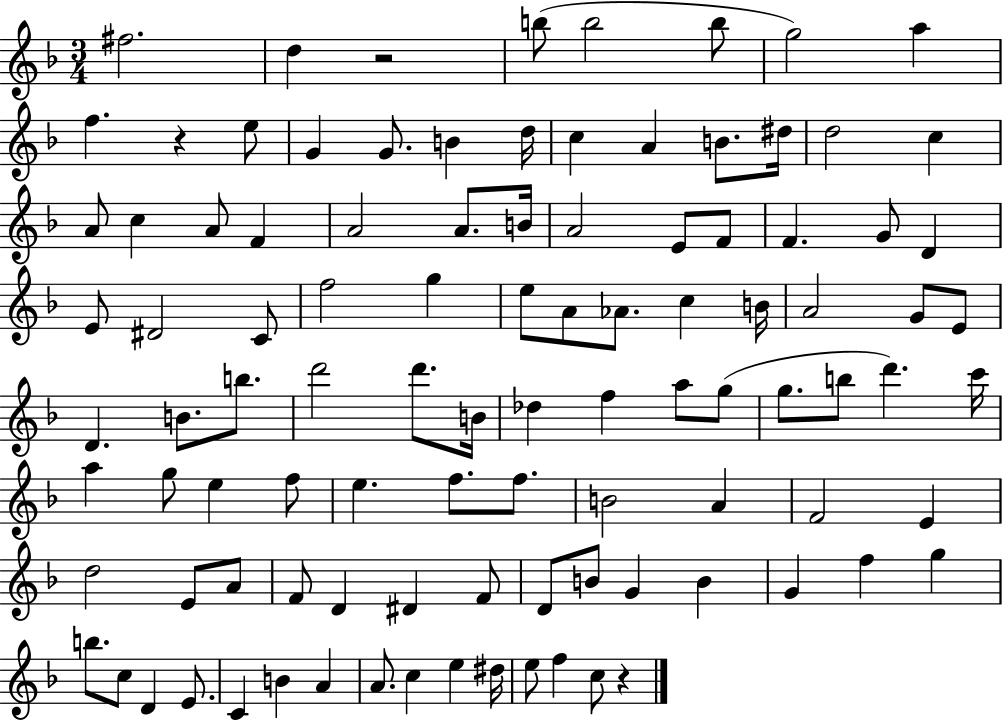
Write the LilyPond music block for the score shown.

{
  \clef treble
  \numericTimeSignature
  \time 3/4
  \key f \major
  fis''2. | d''4 r2 | b''8( b''2 b''8 | g''2) a''4 | \break f''4. r4 e''8 | g'4 g'8. b'4 d''16 | c''4 a'4 b'8. dis''16 | d''2 c''4 | \break a'8 c''4 a'8 f'4 | a'2 a'8. b'16 | a'2 e'8 f'8 | f'4. g'8 d'4 | \break e'8 dis'2 c'8 | f''2 g''4 | e''8 a'8 aes'8. c''4 b'16 | a'2 g'8 e'8 | \break d'4. b'8. b''8. | d'''2 d'''8. b'16 | des''4 f''4 a''8 g''8( | g''8. b''8 d'''4.) c'''16 | \break a''4 g''8 e''4 f''8 | e''4. f''8. f''8. | b'2 a'4 | f'2 e'4 | \break d''2 e'8 a'8 | f'8 d'4 dis'4 f'8 | d'8 b'8 g'4 b'4 | g'4 f''4 g''4 | \break b''8. c''8 d'4 e'8. | c'4 b'4 a'4 | a'8. c''4 e''4 dis''16 | e''8 f''4 c''8 r4 | \break \bar "|."
}